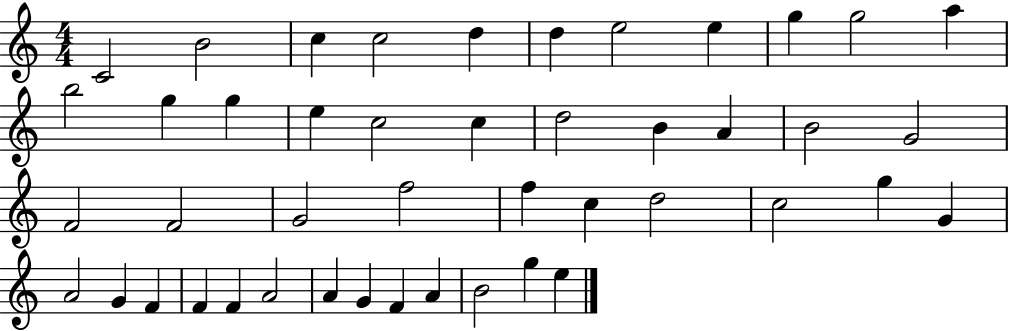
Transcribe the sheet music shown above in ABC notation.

X:1
T:
M:4/4
L:1/8
K:C
C4 B4 | c2 c4 d2 | d2 e4 e2 | g2 g4 a2 |
b4 g2 g2 | e2 c4 c2 | d4 B2 A2 | B4 G4 |
F4 F4 | G4 f4 | f2 c2 d4 | c4 g2 G2 |
A4 G2 F2 | F2 F2 A4 | A2 G2 F2 A2 | B4 g2 e2 |]